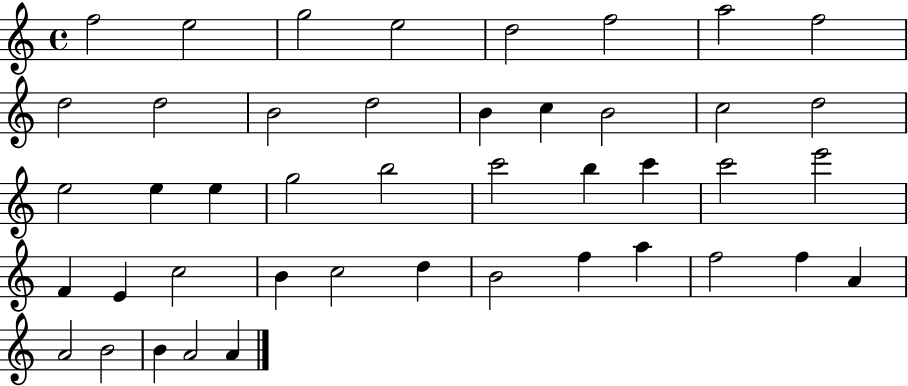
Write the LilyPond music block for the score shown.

{
  \clef treble
  \time 4/4
  \defaultTimeSignature
  \key c \major
  f''2 e''2 | g''2 e''2 | d''2 f''2 | a''2 f''2 | \break d''2 d''2 | b'2 d''2 | b'4 c''4 b'2 | c''2 d''2 | \break e''2 e''4 e''4 | g''2 b''2 | c'''2 b''4 c'''4 | c'''2 e'''2 | \break f'4 e'4 c''2 | b'4 c''2 d''4 | b'2 f''4 a''4 | f''2 f''4 a'4 | \break a'2 b'2 | b'4 a'2 a'4 | \bar "|."
}